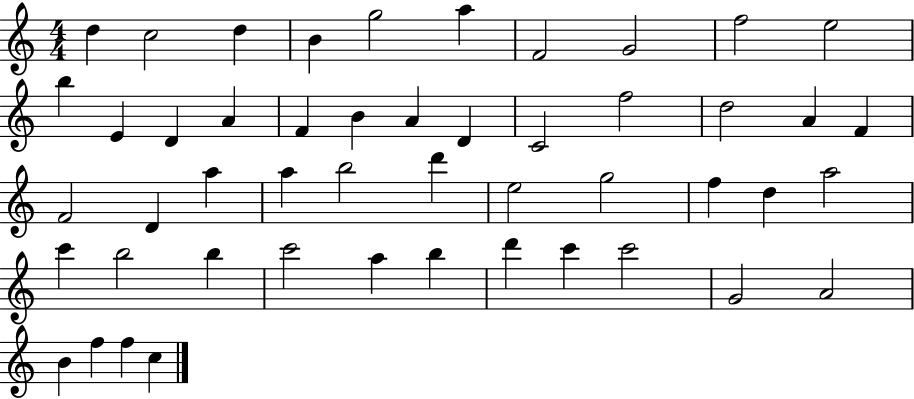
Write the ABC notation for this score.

X:1
T:
M:4/4
L:1/8
K:C
d2 c4 d2 | B2 g4 a2 | F4 G4 | f4 e4 |
b2 E2 D2 A2 | F2 B2 A2 D2 | C4 f4 | d4 A2 F2 |
F4 D2 a2 | a2 b4 d'2 | e4 g4 | f2 d2 a4 |
c'2 b4 b2 | c'4 a2 b2 | d'2 c'2 c'4 | G4 A4 |
B2 f2 f2 c2 |]